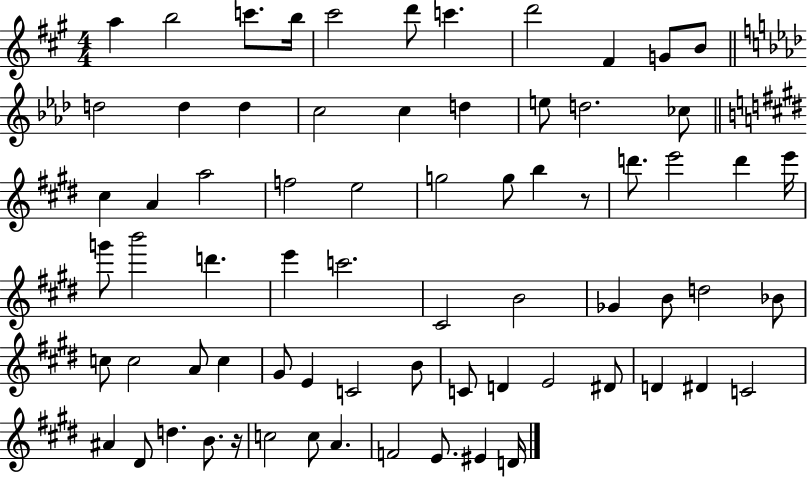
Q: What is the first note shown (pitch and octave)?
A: A5